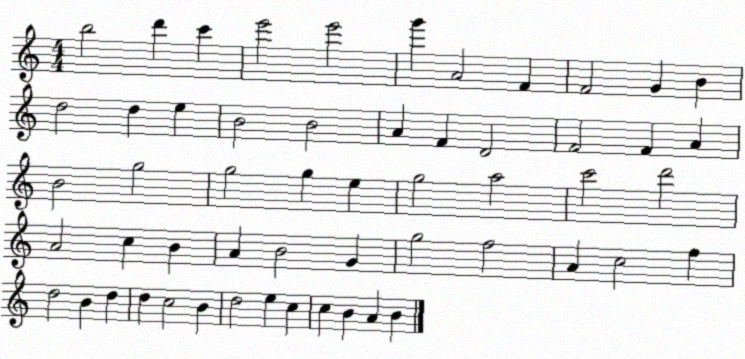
X:1
T:
M:4/4
L:1/8
K:C
b4 d'2 c'2 | e'4 e'4 | g'2 A4 F2 | F4 G2 B2 |
d4 d2 e2 | B4 B4 | A2 F2 D4 | F4 F2 A2 |
B4 g4 | g4 g2 e2 | g4 a4 | c'4 d'4 |
A4 c2 B2 | A2 B4 G2 | g4 f4 | A2 c4 f2 |
d4 B2 d2 | d2 c4 B2 | d4 e2 c2 | c2 B2 A2 B2 |]